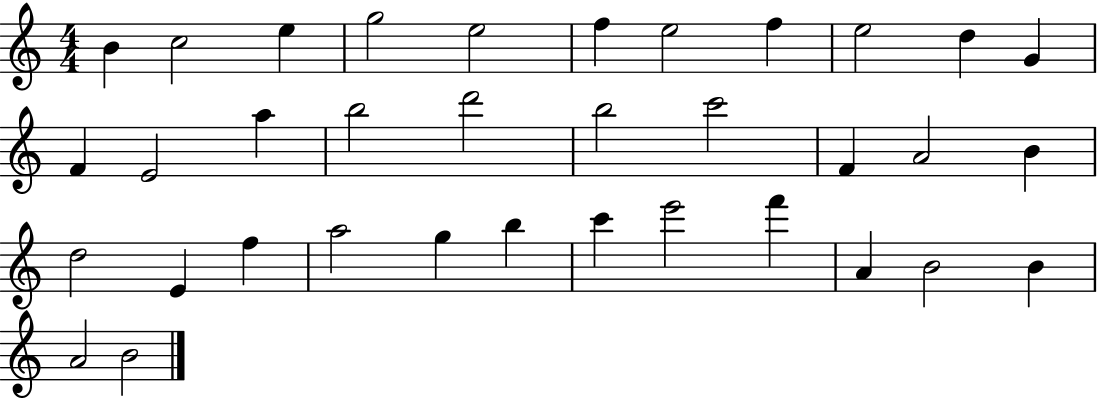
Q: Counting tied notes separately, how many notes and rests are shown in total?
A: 35